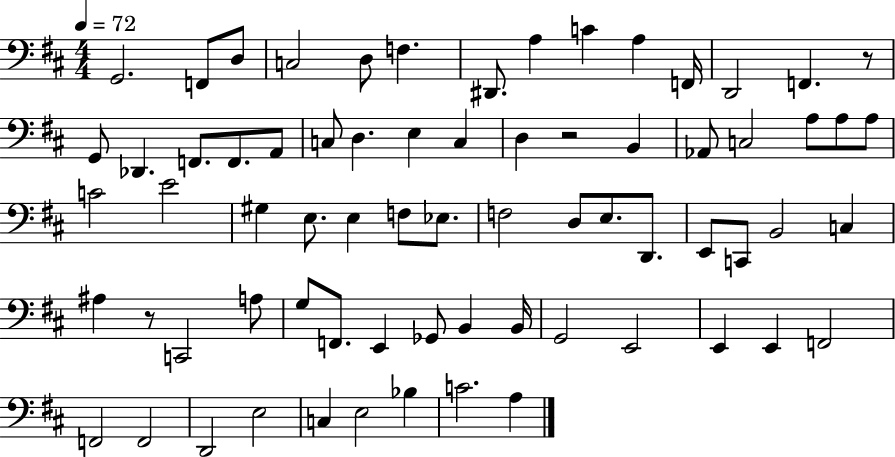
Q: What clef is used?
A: bass